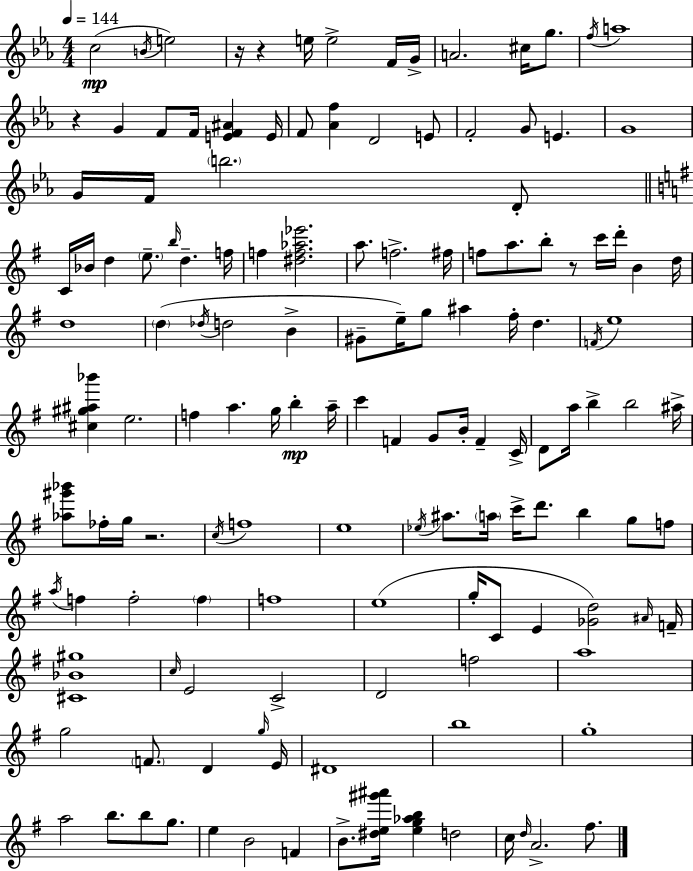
C5/h {B4/s} E5/h R/s R/q E5/s E5/h F4/s G4/s A4/h. C#5/s G5/e. {F5/s} A5/w R/q G4/q F4/e F4/s [E4,F4,A#4]/q E4/s F4/e [Ab4,F5]/q D4/h E4/e F4/h G4/e E4/q. G4/w G4/s F4/s B5/h. D4/e C4/s Bb4/s D5/q E5/e. {B5/s} D5/q. F5/s F5/q [D#5,F5,Ab5,Eb6]/h. A5/e. F5/h. F#5/s F5/e A5/e. B5/e R/e C6/s D6/s B4/q D5/s D5/w D5/q {Db5/s} D5/h B4/q G#4/e E5/s G5/e A#5/q F#5/s D5/q. {F4/s} E5/w [C#5,G#5,A#5,Bb6]/q E5/h. F5/q A5/q. G5/s B5/q A5/s C6/q F4/q G4/e B4/s F4/q C4/s D4/e A5/s B5/q B5/h A#5/s [Ab5,G#6,Bb6]/e Fb5/s G5/s R/h. {C5/s} F5/w E5/w {Eb5/s} A#5/e. A5/s C6/s D6/e. B5/q G5/e F5/e {A5/s} F5/q F5/h F5/q F5/w E5/w G5/s C4/e E4/q [Gb4,D5]/h {A#4/s} F4/s [C#4,Bb4,G#5]/w {C5/s} E4/h C4/h D4/h F5/h A5/w G5/h F4/e. D4/q {G5/s} E4/s D#4/w B5/w G5/w A5/h B5/e. B5/e G5/e. E5/q B4/h F4/q B4/e. [D#5,E5,G#6,A#6]/s [E5,G5,Ab5,B5]/q D5/h C5/s {D5/s} A4/h. F#5/e.